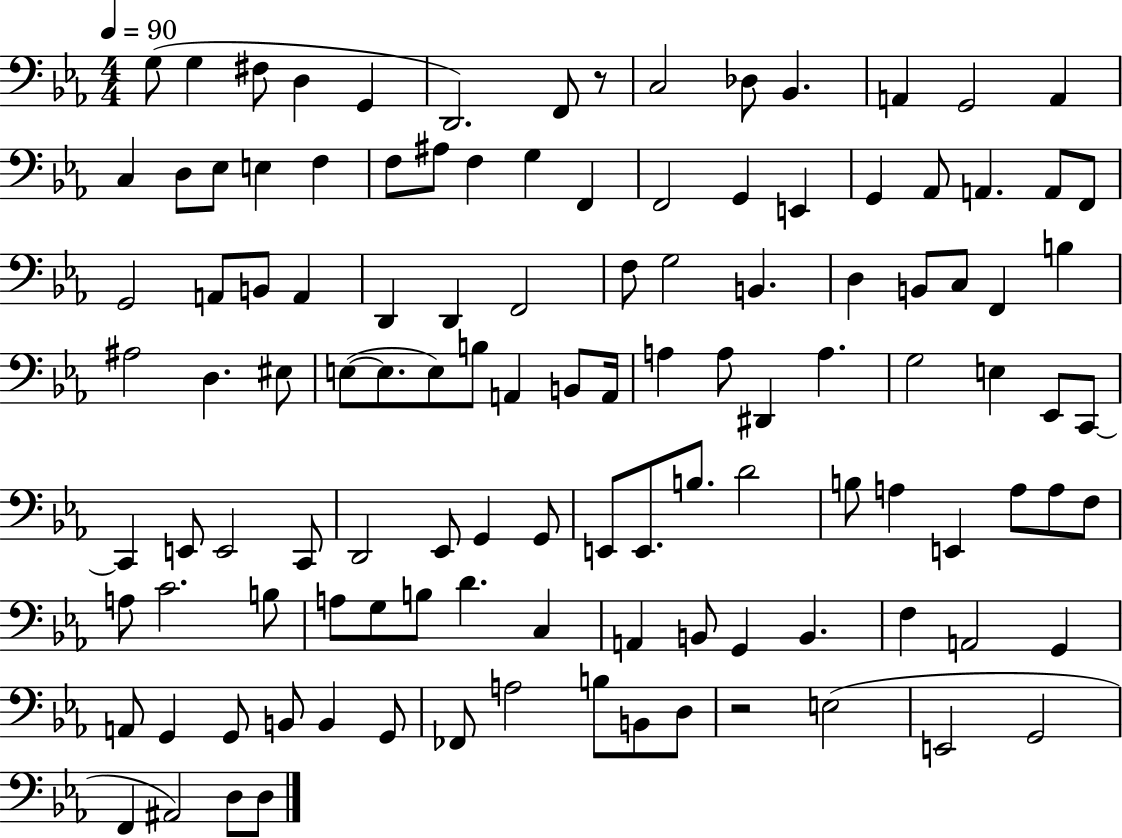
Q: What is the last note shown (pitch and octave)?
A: D3